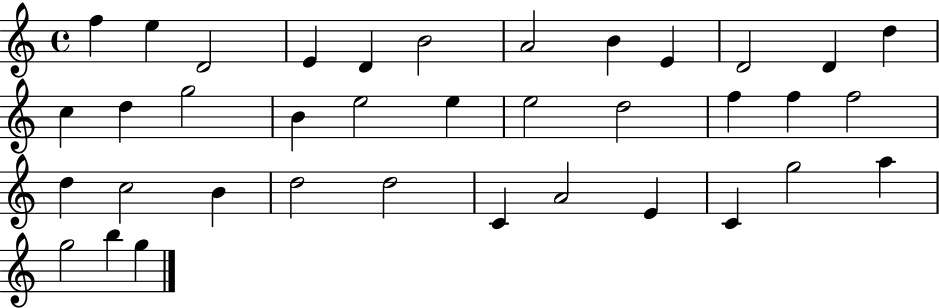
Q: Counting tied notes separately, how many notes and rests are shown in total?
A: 37